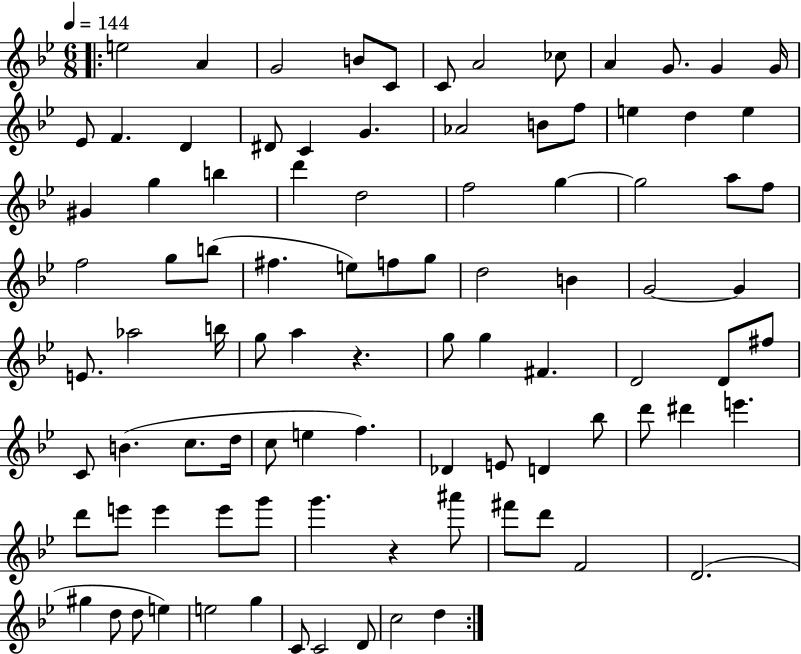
E5/h A4/q G4/h B4/e C4/e C4/e A4/h Cb5/e A4/q G4/e. G4/q G4/s Eb4/e F4/q. D4/q D#4/e C4/q G4/q. Ab4/h B4/e F5/e E5/q D5/q E5/q G#4/q G5/q B5/q D6/q D5/h F5/h G5/q G5/h A5/e F5/e F5/h G5/e B5/e F#5/q. E5/e F5/e G5/e D5/h B4/q G4/h G4/q E4/e. Ab5/h B5/s G5/e A5/q R/q. G5/e G5/q F#4/q. D4/h D4/e F#5/e C4/e B4/q. C5/e. D5/s C5/e E5/q F5/q. Db4/q E4/e D4/q Bb5/e D6/e D#6/q E6/q. D6/e E6/e E6/q E6/e G6/e G6/q. R/q A#6/e F#6/e D6/e F4/h D4/h. G#5/q D5/e D5/e E5/q E5/h G5/q C4/e C4/h D4/e C5/h D5/q